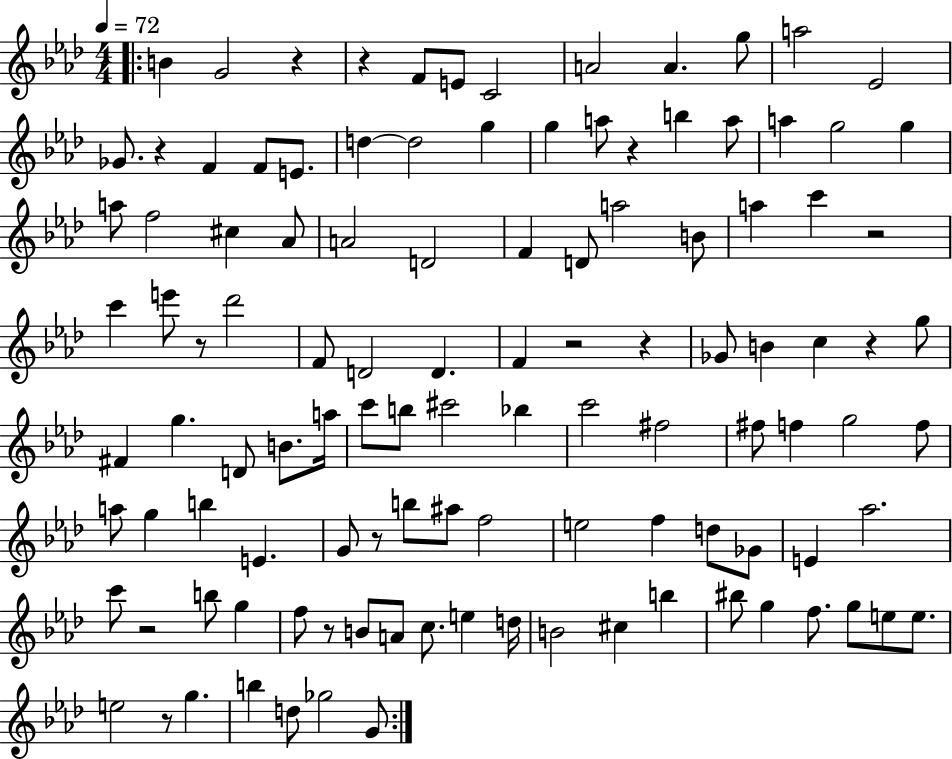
B4/q G4/h R/q R/q F4/e E4/e C4/h A4/h A4/q. G5/e A5/h Eb4/h Gb4/e. R/q F4/q F4/e E4/e. D5/q D5/h G5/q G5/q A5/e R/q B5/q A5/e A5/q G5/h G5/q A5/e F5/h C#5/q Ab4/e A4/h D4/h F4/q D4/e A5/h B4/e A5/q C6/q R/h C6/q E6/e R/e Db6/h F4/e D4/h D4/q. F4/q R/h R/q Gb4/e B4/q C5/q R/q G5/e F#4/q G5/q. D4/e B4/e. A5/s C6/e B5/e C#6/h Bb5/q C6/h F#5/h F#5/e F5/q G5/h F5/e A5/e G5/q B5/q E4/q. G4/e R/e B5/e A#5/e F5/h E5/h F5/q D5/e Gb4/e E4/q Ab5/h. C6/e R/h B5/e G5/q F5/e R/e B4/e A4/e C5/e. E5/q D5/s B4/h C#5/q B5/q B#5/e G5/q F5/e. G5/e E5/e E5/e. E5/h R/e G5/q. B5/q D5/e Gb5/h G4/e